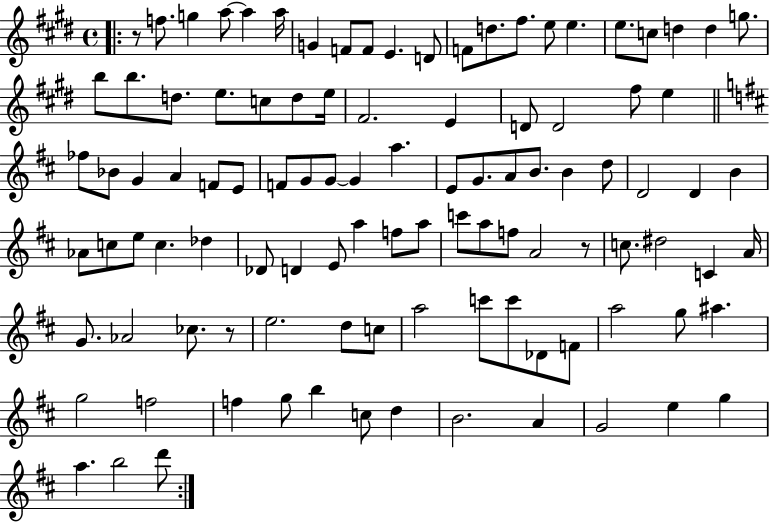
{
  \clef treble
  \time 4/4
  \defaultTimeSignature
  \key e \major
  \repeat volta 2 { \bar ".|:" r8 f''8. g''4 a''8~ a''4 a''16 | g'4 f'8 f'8 e'4. d'8 | f'8 d''8. fis''8. e''8 e''4. | e''8. c''8 d''4 d''4 g''8. | \break b''8 b''8. d''8. e''8. c''8 d''8 e''16 | fis'2. e'4 | d'8 d'2 fis''8 e''4 | \bar "||" \break \key b \minor fes''8 bes'8 g'4 a'4 f'8 e'8 | f'8 g'8 g'8~ g'4 a''4. | e'8 g'8. a'8 b'8. b'4 d''8 | d'2 d'4 b'4 | \break aes'8 c''8 e''8 c''4. des''4 | des'8 d'4 e'8 a''4 f''8 a''8 | c'''8 a''8 f''8 a'2 r8 | c''8. dis''2 c'4 a'16 | \break g'8. aes'2 ces''8. r8 | e''2. d''8 c''8 | a''2 c'''8 c'''8 des'8 f'8 | a''2 g''8 ais''4. | \break g''2 f''2 | f''4 g''8 b''4 c''8 d''4 | b'2. a'4 | g'2 e''4 g''4 | \break a''4. b''2 d'''8 | }
}